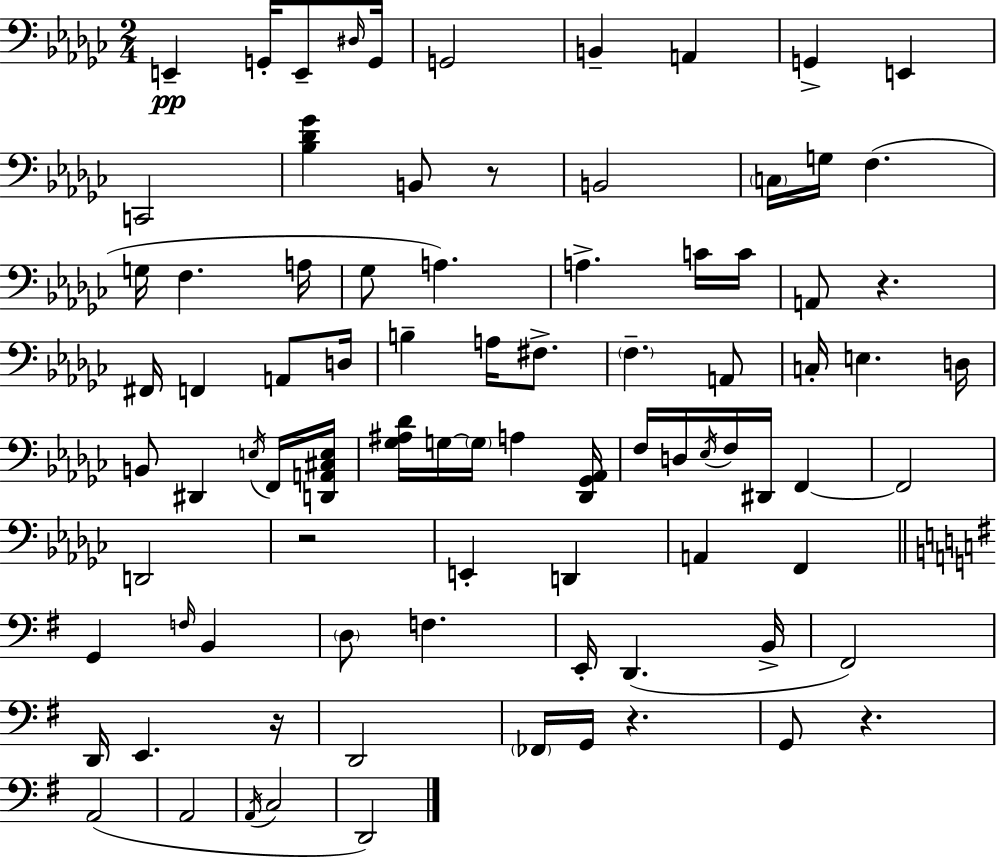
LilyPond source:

{
  \clef bass
  \numericTimeSignature
  \time 2/4
  \key ees \minor
  e,4--\pp g,16-. e,8-- \grace { dis16 } g,16 | g,2 | b,4-- a,4 | g,4-> e,4 | \break c,2 | <bes des' ges'>4 b,8 r8 | b,2 | \parenthesize c16 g16 f4.( | \break g16 f4. a16 | ges8 a4.) | a4.-> c'16 c'16 | a,8 r4. | \break fis,16 f,4 a,8 d16 | b4-- a16 fis8.-> | \parenthesize f4.-- a,8 | c16-. e4. d16 | \break b,8 dis,4 \acciaccatura { e16 } f,16 <d, a, cis e>16 | <ges ais des'>16 g16~ \parenthesize g16 a4 <des, ges, aes,>16 | f16 d16 \acciaccatura { ees16 } f16 dis,16 f,4~ | f,2 | \break d,2 | r2 | e,4-. d,4 | a,4 f,4 | \break \bar "||" \break \key g \major g,4 \grace { f16 } b,4 | \parenthesize d8 f4. | e,16-. d,4.( b,16-> | fis,2) | \break d,16 e,4. r16 | d,2 | \parenthesize fes,16 g,16 r4. | g,8 r4. | \break a,2( | a,2 | \acciaccatura { a,16 } c2 | d,2) | \break \bar "|."
}